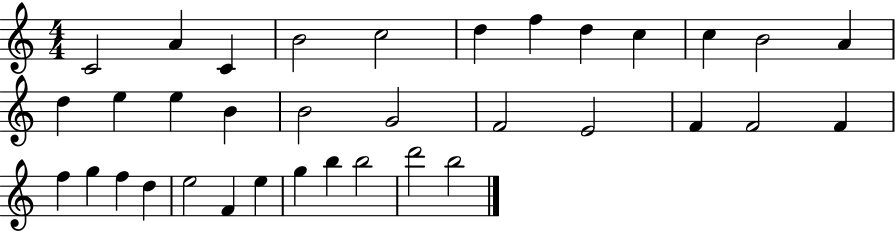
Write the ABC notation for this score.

X:1
T:
M:4/4
L:1/8
K:C
C4 A2 C2 | B4 c4 | d2 f2 d2 c2 | c2 B4 A2 |
d2 e2 e2 B2 | B4 G4 | F4 E4 | F2 F4 F2 |
f2 g2 f2 d2 | e4 F2 e2 | g2 b2 b4 | d'4 b4 |]